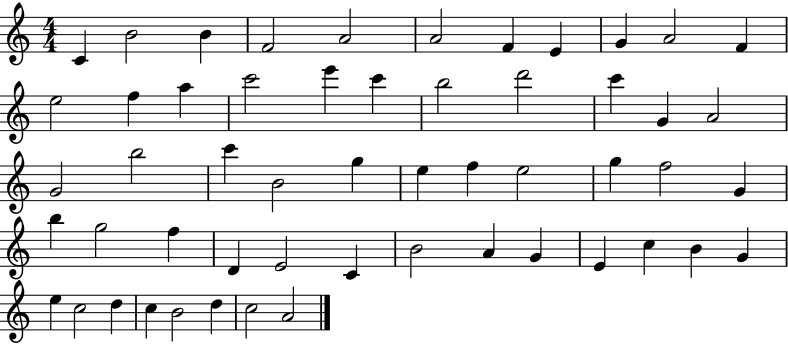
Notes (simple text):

C4/q B4/h B4/q F4/h A4/h A4/h F4/q E4/q G4/q A4/h F4/q E5/h F5/q A5/q C6/h E6/q C6/q B5/h D6/h C6/q G4/q A4/h G4/h B5/h C6/q B4/h G5/q E5/q F5/q E5/h G5/q F5/h G4/q B5/q G5/h F5/q D4/q E4/h C4/q B4/h A4/q G4/q E4/q C5/q B4/q G4/q E5/q C5/h D5/q C5/q B4/h D5/q C5/h A4/h